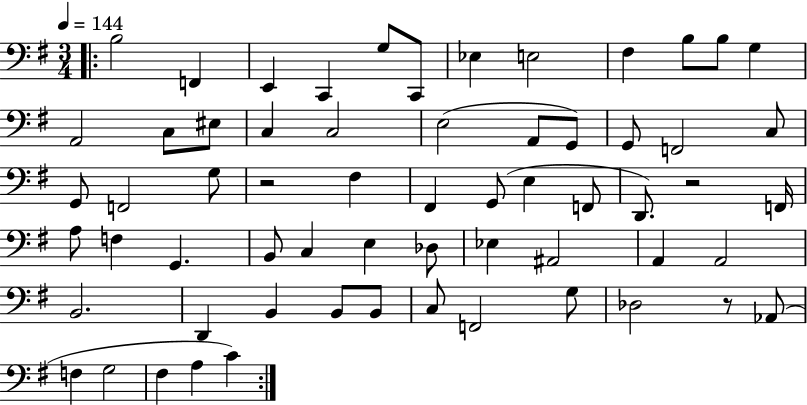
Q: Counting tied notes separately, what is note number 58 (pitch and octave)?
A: A3